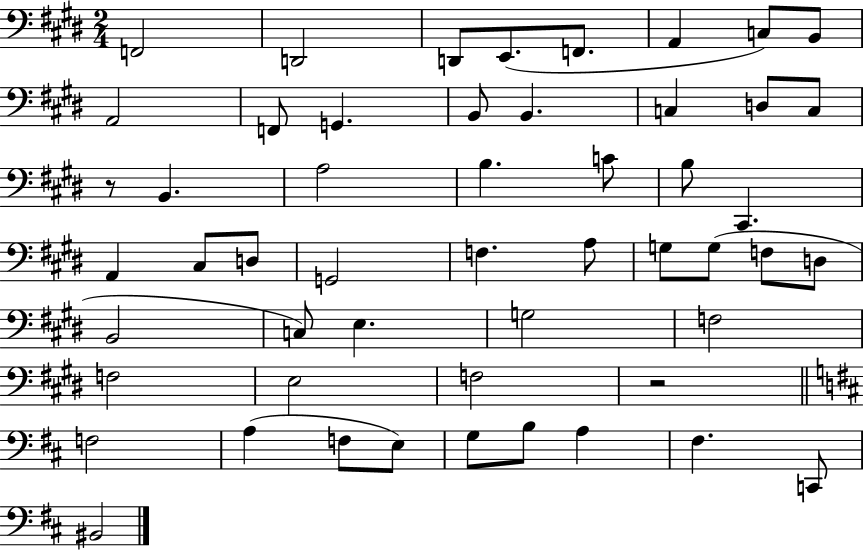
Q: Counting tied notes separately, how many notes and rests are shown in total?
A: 52